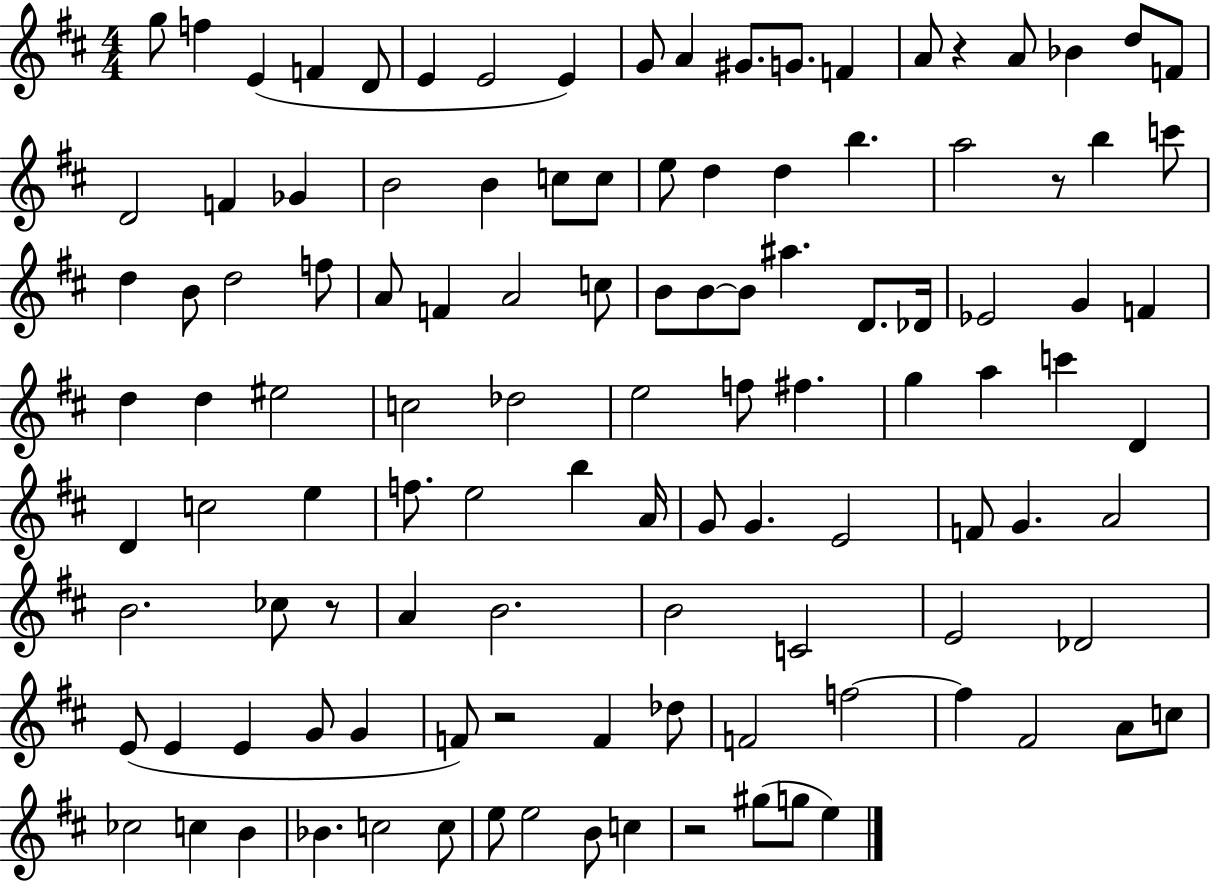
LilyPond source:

{
  \clef treble
  \numericTimeSignature
  \time 4/4
  \key d \major
  g''8 f''4 e'4( f'4 d'8 | e'4 e'2 e'4) | g'8 a'4 gis'8. g'8. f'4 | a'8 r4 a'8 bes'4 d''8 f'8 | \break d'2 f'4 ges'4 | b'2 b'4 c''8 c''8 | e''8 d''4 d''4 b''4. | a''2 r8 b''4 c'''8 | \break d''4 b'8 d''2 f''8 | a'8 f'4 a'2 c''8 | b'8 b'8~ b'8 ais''4. d'8. des'16 | ees'2 g'4 f'4 | \break d''4 d''4 eis''2 | c''2 des''2 | e''2 f''8 fis''4. | g''4 a''4 c'''4 d'4 | \break d'4 c''2 e''4 | f''8. e''2 b''4 a'16 | g'8 g'4. e'2 | f'8 g'4. a'2 | \break b'2. ces''8 r8 | a'4 b'2. | b'2 c'2 | e'2 des'2 | \break e'8( e'4 e'4 g'8 g'4 | f'8) r2 f'4 des''8 | f'2 f''2~ | f''4 fis'2 a'8 c''8 | \break ces''2 c''4 b'4 | bes'4. c''2 c''8 | e''8 e''2 b'8 c''4 | r2 gis''8( g''8 e''4) | \break \bar "|."
}